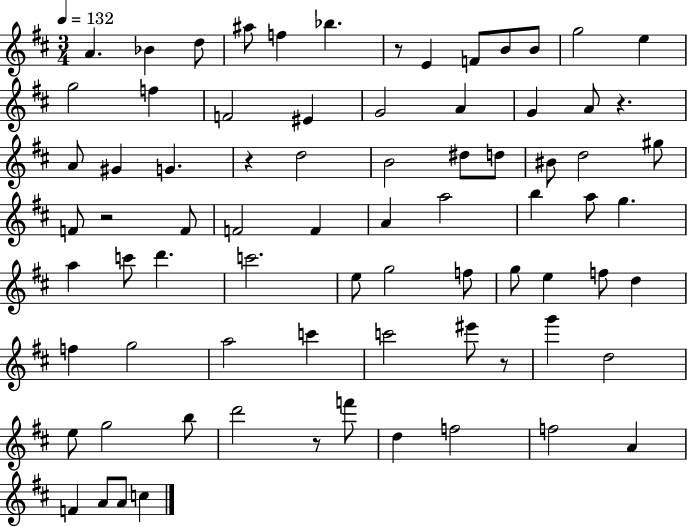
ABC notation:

X:1
T:
M:3/4
L:1/8
Q:1/4=132
K:D
A3 _B2 d | ^a =f2 _b3 | z E2 =F B B | g4 e2 |
g4 =f2 | =F4 ^E2 | G4 A2 | G2 A z3 |
A ^G2 =G3 | z2 d4 | B4 ^d =d | ^B d4 ^g |
=F z4 =F | =F4 =F2 | A2 a4 | b2 a g3 |
a2 =c' d'3 | =c'6 | e g4 =f | g e2 =f d2 |
=f2 g4 | a4 =c'2 | =c'4 ^e' z | g'2 d4 |
e g4 b | d'4 z =f' | d2 =f4 | =f4 A2 |
=F2 A A =c2 |]